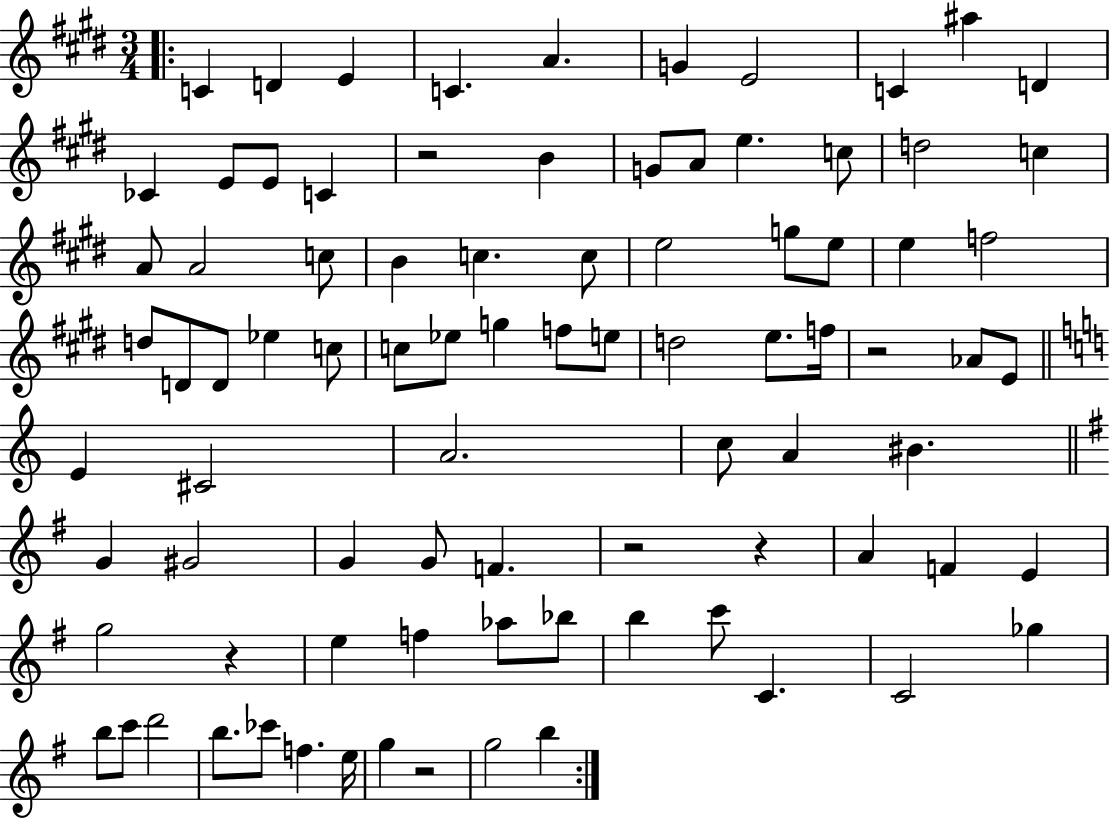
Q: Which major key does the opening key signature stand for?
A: E major